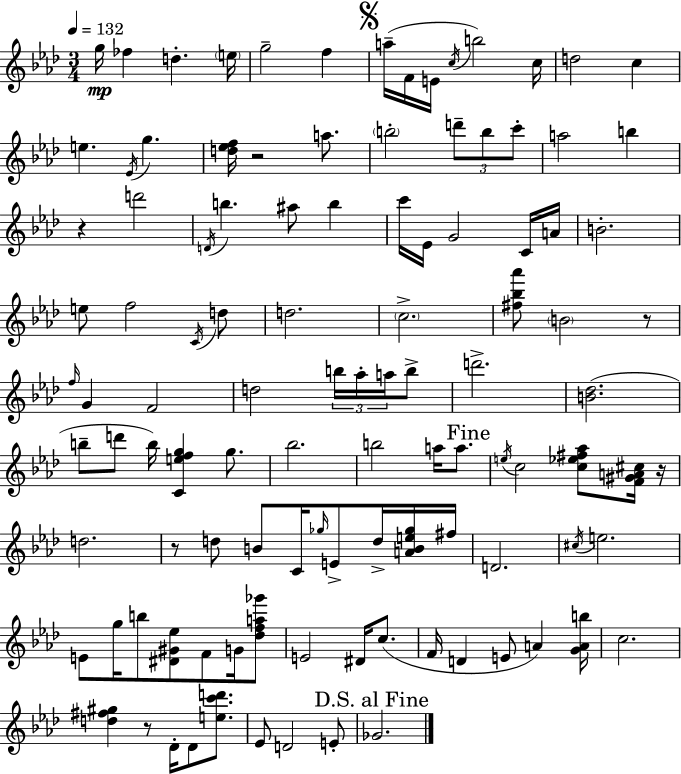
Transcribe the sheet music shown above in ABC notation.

X:1
T:
M:3/4
L:1/8
Q:1/4=132
K:Ab
!mp!g/2 _f2 .=d3 =e/2 | !tenuto!g4 f2 !segno!| (!tenuto!=a/2 F/2 =E/2 {/c/2} =b4) c/2 | =d4 c2 |
=e3 {/_E/2} g3 | [=def]/2 z4 =a3/2 | .=b4 (3!tenuto!=d' =b .c' | =a4 =b2 |
z2 =d'4 | {/=D/2} =b3 ^a =b2 | c'/2 E/2 G4 C/2 =A/2 | .=B6 |
=e f4 {/C/2} =d | =d6 | !accent!c6 | [^fba'] =B4 z |
{f/2} G2 F4 | =d4 (3=b/2 .a/2 =a/2 !accent!=b | !accent!=d'6 | ([=Bd]6 |
!tenuto!=b =d' =b/2) [C=efg]2 g3/2 | b6 | =b4 =a/2 =a3/2 "^Fine"| {/=e/2} c4 [c_e^fa] [=F^G=A^c]/2 z/2 |
=d6 | z =d =B C/2 {_g/2} !accent!=E !accent!=d/2 [=A=B=e_g]/2 ^f/2 | =D6 | {/^c/2} =e6 |
=E g/2 =b [^D^G_e] F =G/2 [_df=a_g'] | =E4 ^D/2 (c3/2 | F/2 =D2 =E =A2) [G=A=b]/2 | c6 |
[=d^f^g]2 z ._D/2 _D [=ec'=d']3/2 | E =D4 .=E | _G6 "^D.S. al Fine"|]